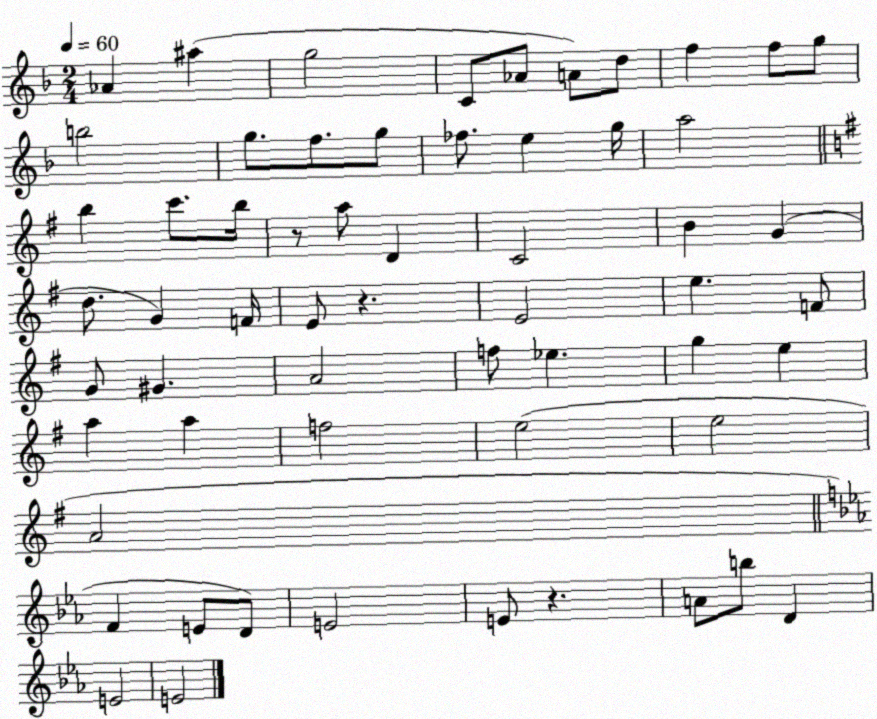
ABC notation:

X:1
T:
M:2/4
L:1/8
Q:1/4=60
K:F
_A2 (^a2 | g4 | C _A =A) d | f2 f g |
=b4 | g3/2 f3/2 g | _f3/2 e2 g/2 | a4 ||
K:G
b2 c'3/2 b/2 | z a D2 | C4 | B2 (G2 |
d3/2 G2) =F/2 | E z3 | E4 | e3 =F |
G ^G3 | A4 | =f _e3 | g2 e2 |
a2 a2 | =f4 | (e4 | e4 |
A4 ||
K:Eb
F2 =E D) | =E4 | =E z3 | =A =b D2 |
=E4 | =E4 |]